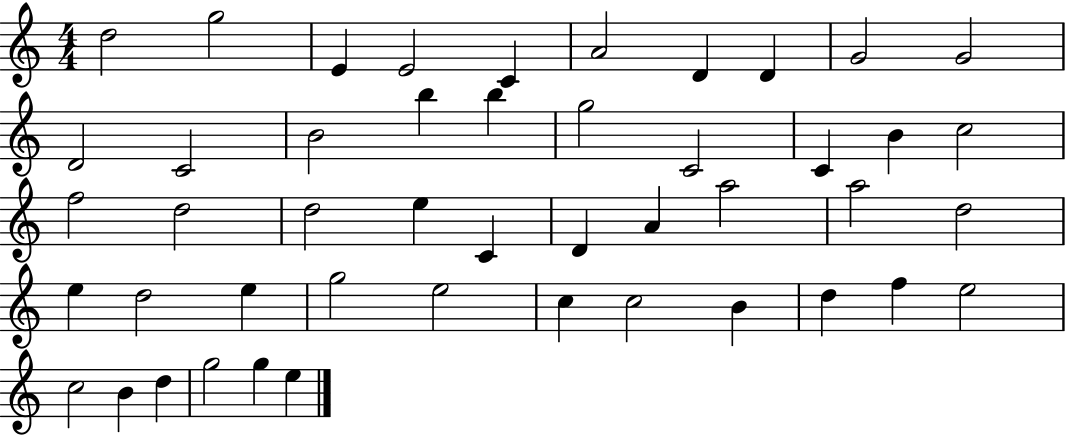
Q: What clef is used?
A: treble